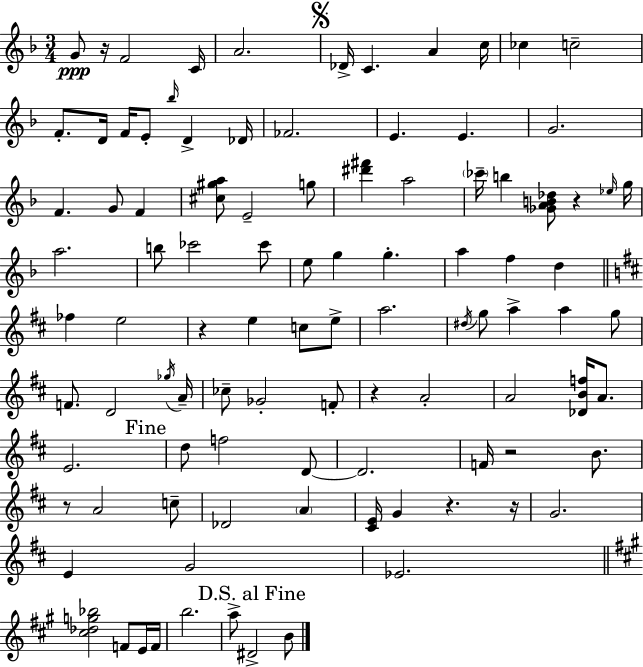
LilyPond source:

{
  \clef treble
  \numericTimeSignature
  \time 3/4
  \key d \minor
  g'8\ppp r16 f'2 c'16 | a'2. | \mark \markup { \musicglyph "scripts.segno" } des'16-> c'4. a'4 c''16 | ces''4 c''2-- | \break f'8.-. d'16 f'16 e'8-. \grace { bes''16 } d'4-> des'16 | fes'2. | e'4. e'4. | g'2. | \break f'4. g'8 f'4 | <cis'' gis'' a''>8 e'2-- g''8 | <dis''' fis'''>4 a''2 | \parenthesize ces'''16-- b''4 <ges' a' b' des''>8 r4 \grace { ees''16 } g''16 | \break a''2. | b''8 ces'''2 ces'''8 | e''8 g''4 g''4.-. | a''4 f''4 d''4 | \break \bar "||" \break \key b \minor fes''4 e''2 | r4 e''4 c''8 e''8-> | a''2. | \acciaccatura { dis''16 } g''8 a''4-> a''4 g''8 | \break f'8. d'2 \acciaccatura { ges''16 } a'16-- | ces''8-- ges'2-. f'8-. | r4 a'2-. | a'2 <des' b' f''>16 a'8. | \break e'2. | \once \override Score.RehearsalMark.break-visibility = #begin-of-line-invisible \once \override Score.RehearsalMark.self-alignment-X = #RIGHT \mark "Fine" d''8 f''2 d'8~ | d'2. | f'16 r2 b'8. | \break r8 a'2 c''8-- | des'2 \parenthesize a'4 | <cis' e'>16 g'4 r4. r16 | g'2. | \break e'4 g'2 | ees'2. | \bar "||" \break \key a \major <cis'' des'' g'' bes''>2 f'8 e'16 f'16 | b''2. | a''8-> dis'2-> b'8 | \once \override Score.RehearsalMark.break-visibility = #begin-of-line-invisible \once \override Score.RehearsalMark.self-alignment-X = #RIGHT \mark "D.S. al Fine" \bar "|."
}